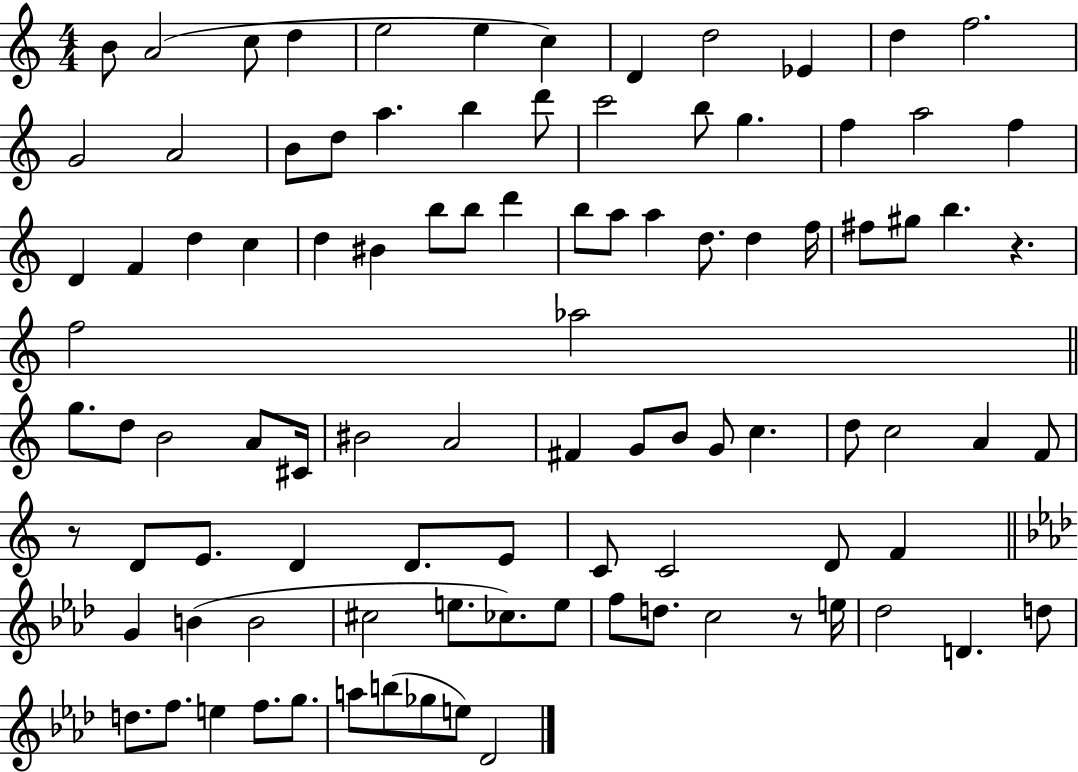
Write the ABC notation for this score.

X:1
T:
M:4/4
L:1/8
K:C
B (A4 c d2 | e4 e2 c2) | D2 d4 _E2 | d2 f6 |
G4 A4 | B d a3 b2 d' | c'4 b g3 | f2 a4 f2 |
D2 F2 d2 c2 | d2 ^B2 =b =b d'2 | b a a2 d3/2 d2 f/2 | ^f ^g b3 z3 |
f4 _a4 ||
K:Am
g3/2 d B4 A ^C/2 | ^B4 A4 | ^F2 G B G c3 | d c4 A2 F |
z D E3/2 D2 D3/2 E | C C4 D F2 ||
K:Ab
G2 (=B2 =B4 | ^c4 =e3/2 _c3/2) =e | f =d3/2 c4 z =e/2 | d4 =D3 =d |
=d3/2 f3/2 =e2 f3/2 g3/2 | =a (=b _g =e) D4 |]